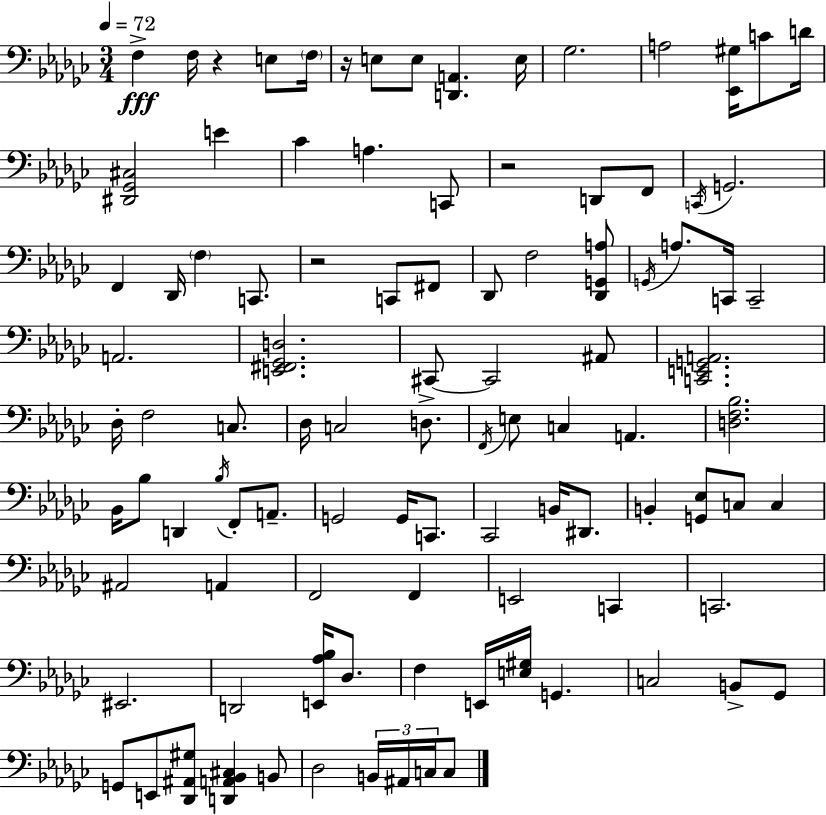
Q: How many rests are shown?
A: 4